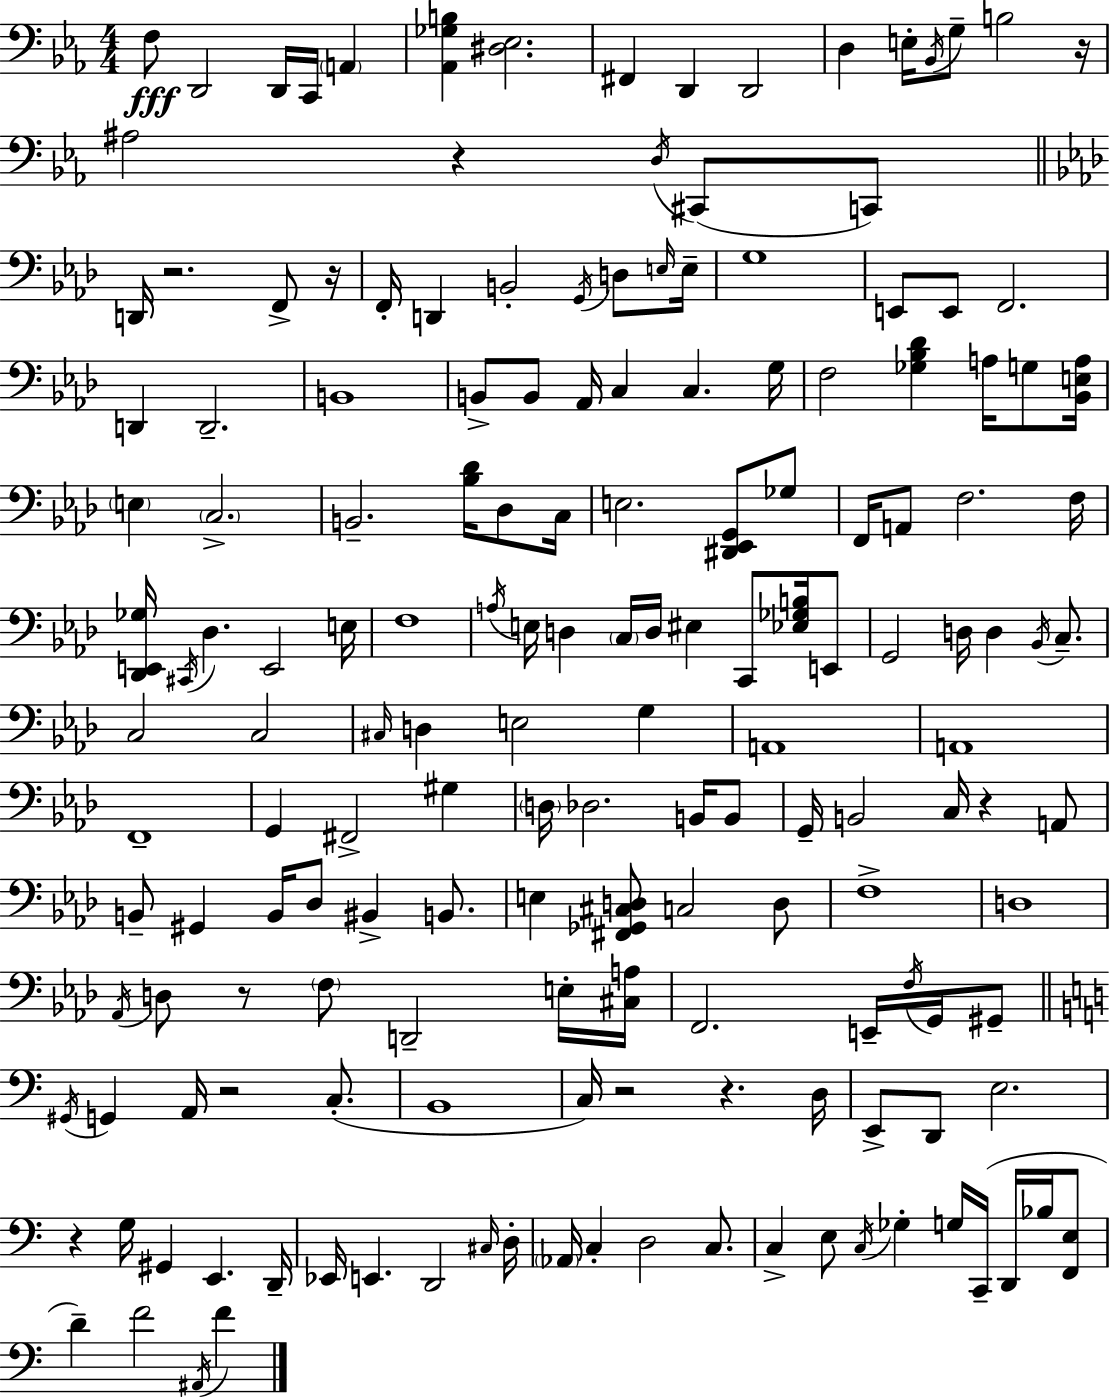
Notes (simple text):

F3/e D2/h D2/s C2/s A2/q [Ab2,Gb3,B3]/q [D#3,Eb3]/h. F#2/q D2/q D2/h D3/q E3/s {Bb2/s} G3/e B3/h R/s A#3/h R/q {D3/s} C#2/e C2/e D2/s R/h. F2/e R/s F2/s D2/q B2/h {G2/s} D3/e {E3/s} E3/s G3/w E2/e E2/e F2/h. D2/q D2/h. B2/w B2/e B2/e Ab2/s C3/q C3/q. G3/s F3/h [Gb3,Bb3,Db4]/q A3/s G3/e [Bb2,E3,A3]/s E3/q C3/h. B2/h. [Bb3,Db4]/s Db3/e C3/s E3/h. [D#2,Eb2,G2]/e Gb3/e F2/s A2/e F3/h. F3/s [Db2,E2,Gb3]/s {C#2/s} Db3/q. E2/h E3/s F3/w {A3/s} E3/s D3/q C3/s D3/s E#3/q C2/e [Eb3,Gb3,B3]/s E2/e G2/h D3/s D3/q {Bb2/s} C3/e. C3/h C3/h {C#3/s} D3/q E3/h G3/q A2/w A2/w F2/w G2/q F#2/h G#3/q D3/s Db3/h. B2/s B2/e G2/s B2/h C3/s R/q A2/e B2/e G#2/q B2/s Db3/e B#2/q B2/e. E3/q [F#2,Gb2,C#3,D3]/e C3/h D3/e F3/w D3/w {Ab2/s} D3/e R/e F3/e D2/h E3/s [C#3,A3]/s F2/h. E2/s {F3/s} G2/s G#2/e {G#2/s} G2/q A2/s R/h C3/e. B2/w C3/s R/h R/q. D3/s E2/e D2/e E3/h. R/q G3/s G#2/q E2/q. D2/s Eb2/s E2/q. D2/h {C#3/s} D3/s Ab2/s C3/q D3/h C3/e. C3/q E3/e {C3/s} Gb3/q G3/s C2/s D2/s Bb3/s [F2,E3]/e D4/q F4/h {A#2/s} F4/q